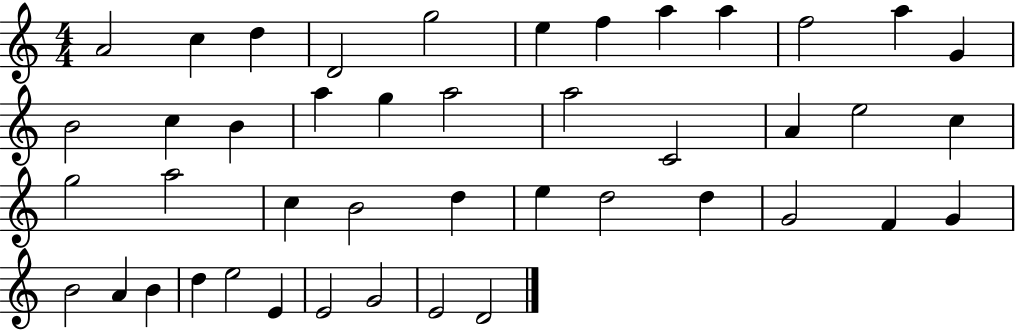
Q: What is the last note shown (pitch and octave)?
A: D4